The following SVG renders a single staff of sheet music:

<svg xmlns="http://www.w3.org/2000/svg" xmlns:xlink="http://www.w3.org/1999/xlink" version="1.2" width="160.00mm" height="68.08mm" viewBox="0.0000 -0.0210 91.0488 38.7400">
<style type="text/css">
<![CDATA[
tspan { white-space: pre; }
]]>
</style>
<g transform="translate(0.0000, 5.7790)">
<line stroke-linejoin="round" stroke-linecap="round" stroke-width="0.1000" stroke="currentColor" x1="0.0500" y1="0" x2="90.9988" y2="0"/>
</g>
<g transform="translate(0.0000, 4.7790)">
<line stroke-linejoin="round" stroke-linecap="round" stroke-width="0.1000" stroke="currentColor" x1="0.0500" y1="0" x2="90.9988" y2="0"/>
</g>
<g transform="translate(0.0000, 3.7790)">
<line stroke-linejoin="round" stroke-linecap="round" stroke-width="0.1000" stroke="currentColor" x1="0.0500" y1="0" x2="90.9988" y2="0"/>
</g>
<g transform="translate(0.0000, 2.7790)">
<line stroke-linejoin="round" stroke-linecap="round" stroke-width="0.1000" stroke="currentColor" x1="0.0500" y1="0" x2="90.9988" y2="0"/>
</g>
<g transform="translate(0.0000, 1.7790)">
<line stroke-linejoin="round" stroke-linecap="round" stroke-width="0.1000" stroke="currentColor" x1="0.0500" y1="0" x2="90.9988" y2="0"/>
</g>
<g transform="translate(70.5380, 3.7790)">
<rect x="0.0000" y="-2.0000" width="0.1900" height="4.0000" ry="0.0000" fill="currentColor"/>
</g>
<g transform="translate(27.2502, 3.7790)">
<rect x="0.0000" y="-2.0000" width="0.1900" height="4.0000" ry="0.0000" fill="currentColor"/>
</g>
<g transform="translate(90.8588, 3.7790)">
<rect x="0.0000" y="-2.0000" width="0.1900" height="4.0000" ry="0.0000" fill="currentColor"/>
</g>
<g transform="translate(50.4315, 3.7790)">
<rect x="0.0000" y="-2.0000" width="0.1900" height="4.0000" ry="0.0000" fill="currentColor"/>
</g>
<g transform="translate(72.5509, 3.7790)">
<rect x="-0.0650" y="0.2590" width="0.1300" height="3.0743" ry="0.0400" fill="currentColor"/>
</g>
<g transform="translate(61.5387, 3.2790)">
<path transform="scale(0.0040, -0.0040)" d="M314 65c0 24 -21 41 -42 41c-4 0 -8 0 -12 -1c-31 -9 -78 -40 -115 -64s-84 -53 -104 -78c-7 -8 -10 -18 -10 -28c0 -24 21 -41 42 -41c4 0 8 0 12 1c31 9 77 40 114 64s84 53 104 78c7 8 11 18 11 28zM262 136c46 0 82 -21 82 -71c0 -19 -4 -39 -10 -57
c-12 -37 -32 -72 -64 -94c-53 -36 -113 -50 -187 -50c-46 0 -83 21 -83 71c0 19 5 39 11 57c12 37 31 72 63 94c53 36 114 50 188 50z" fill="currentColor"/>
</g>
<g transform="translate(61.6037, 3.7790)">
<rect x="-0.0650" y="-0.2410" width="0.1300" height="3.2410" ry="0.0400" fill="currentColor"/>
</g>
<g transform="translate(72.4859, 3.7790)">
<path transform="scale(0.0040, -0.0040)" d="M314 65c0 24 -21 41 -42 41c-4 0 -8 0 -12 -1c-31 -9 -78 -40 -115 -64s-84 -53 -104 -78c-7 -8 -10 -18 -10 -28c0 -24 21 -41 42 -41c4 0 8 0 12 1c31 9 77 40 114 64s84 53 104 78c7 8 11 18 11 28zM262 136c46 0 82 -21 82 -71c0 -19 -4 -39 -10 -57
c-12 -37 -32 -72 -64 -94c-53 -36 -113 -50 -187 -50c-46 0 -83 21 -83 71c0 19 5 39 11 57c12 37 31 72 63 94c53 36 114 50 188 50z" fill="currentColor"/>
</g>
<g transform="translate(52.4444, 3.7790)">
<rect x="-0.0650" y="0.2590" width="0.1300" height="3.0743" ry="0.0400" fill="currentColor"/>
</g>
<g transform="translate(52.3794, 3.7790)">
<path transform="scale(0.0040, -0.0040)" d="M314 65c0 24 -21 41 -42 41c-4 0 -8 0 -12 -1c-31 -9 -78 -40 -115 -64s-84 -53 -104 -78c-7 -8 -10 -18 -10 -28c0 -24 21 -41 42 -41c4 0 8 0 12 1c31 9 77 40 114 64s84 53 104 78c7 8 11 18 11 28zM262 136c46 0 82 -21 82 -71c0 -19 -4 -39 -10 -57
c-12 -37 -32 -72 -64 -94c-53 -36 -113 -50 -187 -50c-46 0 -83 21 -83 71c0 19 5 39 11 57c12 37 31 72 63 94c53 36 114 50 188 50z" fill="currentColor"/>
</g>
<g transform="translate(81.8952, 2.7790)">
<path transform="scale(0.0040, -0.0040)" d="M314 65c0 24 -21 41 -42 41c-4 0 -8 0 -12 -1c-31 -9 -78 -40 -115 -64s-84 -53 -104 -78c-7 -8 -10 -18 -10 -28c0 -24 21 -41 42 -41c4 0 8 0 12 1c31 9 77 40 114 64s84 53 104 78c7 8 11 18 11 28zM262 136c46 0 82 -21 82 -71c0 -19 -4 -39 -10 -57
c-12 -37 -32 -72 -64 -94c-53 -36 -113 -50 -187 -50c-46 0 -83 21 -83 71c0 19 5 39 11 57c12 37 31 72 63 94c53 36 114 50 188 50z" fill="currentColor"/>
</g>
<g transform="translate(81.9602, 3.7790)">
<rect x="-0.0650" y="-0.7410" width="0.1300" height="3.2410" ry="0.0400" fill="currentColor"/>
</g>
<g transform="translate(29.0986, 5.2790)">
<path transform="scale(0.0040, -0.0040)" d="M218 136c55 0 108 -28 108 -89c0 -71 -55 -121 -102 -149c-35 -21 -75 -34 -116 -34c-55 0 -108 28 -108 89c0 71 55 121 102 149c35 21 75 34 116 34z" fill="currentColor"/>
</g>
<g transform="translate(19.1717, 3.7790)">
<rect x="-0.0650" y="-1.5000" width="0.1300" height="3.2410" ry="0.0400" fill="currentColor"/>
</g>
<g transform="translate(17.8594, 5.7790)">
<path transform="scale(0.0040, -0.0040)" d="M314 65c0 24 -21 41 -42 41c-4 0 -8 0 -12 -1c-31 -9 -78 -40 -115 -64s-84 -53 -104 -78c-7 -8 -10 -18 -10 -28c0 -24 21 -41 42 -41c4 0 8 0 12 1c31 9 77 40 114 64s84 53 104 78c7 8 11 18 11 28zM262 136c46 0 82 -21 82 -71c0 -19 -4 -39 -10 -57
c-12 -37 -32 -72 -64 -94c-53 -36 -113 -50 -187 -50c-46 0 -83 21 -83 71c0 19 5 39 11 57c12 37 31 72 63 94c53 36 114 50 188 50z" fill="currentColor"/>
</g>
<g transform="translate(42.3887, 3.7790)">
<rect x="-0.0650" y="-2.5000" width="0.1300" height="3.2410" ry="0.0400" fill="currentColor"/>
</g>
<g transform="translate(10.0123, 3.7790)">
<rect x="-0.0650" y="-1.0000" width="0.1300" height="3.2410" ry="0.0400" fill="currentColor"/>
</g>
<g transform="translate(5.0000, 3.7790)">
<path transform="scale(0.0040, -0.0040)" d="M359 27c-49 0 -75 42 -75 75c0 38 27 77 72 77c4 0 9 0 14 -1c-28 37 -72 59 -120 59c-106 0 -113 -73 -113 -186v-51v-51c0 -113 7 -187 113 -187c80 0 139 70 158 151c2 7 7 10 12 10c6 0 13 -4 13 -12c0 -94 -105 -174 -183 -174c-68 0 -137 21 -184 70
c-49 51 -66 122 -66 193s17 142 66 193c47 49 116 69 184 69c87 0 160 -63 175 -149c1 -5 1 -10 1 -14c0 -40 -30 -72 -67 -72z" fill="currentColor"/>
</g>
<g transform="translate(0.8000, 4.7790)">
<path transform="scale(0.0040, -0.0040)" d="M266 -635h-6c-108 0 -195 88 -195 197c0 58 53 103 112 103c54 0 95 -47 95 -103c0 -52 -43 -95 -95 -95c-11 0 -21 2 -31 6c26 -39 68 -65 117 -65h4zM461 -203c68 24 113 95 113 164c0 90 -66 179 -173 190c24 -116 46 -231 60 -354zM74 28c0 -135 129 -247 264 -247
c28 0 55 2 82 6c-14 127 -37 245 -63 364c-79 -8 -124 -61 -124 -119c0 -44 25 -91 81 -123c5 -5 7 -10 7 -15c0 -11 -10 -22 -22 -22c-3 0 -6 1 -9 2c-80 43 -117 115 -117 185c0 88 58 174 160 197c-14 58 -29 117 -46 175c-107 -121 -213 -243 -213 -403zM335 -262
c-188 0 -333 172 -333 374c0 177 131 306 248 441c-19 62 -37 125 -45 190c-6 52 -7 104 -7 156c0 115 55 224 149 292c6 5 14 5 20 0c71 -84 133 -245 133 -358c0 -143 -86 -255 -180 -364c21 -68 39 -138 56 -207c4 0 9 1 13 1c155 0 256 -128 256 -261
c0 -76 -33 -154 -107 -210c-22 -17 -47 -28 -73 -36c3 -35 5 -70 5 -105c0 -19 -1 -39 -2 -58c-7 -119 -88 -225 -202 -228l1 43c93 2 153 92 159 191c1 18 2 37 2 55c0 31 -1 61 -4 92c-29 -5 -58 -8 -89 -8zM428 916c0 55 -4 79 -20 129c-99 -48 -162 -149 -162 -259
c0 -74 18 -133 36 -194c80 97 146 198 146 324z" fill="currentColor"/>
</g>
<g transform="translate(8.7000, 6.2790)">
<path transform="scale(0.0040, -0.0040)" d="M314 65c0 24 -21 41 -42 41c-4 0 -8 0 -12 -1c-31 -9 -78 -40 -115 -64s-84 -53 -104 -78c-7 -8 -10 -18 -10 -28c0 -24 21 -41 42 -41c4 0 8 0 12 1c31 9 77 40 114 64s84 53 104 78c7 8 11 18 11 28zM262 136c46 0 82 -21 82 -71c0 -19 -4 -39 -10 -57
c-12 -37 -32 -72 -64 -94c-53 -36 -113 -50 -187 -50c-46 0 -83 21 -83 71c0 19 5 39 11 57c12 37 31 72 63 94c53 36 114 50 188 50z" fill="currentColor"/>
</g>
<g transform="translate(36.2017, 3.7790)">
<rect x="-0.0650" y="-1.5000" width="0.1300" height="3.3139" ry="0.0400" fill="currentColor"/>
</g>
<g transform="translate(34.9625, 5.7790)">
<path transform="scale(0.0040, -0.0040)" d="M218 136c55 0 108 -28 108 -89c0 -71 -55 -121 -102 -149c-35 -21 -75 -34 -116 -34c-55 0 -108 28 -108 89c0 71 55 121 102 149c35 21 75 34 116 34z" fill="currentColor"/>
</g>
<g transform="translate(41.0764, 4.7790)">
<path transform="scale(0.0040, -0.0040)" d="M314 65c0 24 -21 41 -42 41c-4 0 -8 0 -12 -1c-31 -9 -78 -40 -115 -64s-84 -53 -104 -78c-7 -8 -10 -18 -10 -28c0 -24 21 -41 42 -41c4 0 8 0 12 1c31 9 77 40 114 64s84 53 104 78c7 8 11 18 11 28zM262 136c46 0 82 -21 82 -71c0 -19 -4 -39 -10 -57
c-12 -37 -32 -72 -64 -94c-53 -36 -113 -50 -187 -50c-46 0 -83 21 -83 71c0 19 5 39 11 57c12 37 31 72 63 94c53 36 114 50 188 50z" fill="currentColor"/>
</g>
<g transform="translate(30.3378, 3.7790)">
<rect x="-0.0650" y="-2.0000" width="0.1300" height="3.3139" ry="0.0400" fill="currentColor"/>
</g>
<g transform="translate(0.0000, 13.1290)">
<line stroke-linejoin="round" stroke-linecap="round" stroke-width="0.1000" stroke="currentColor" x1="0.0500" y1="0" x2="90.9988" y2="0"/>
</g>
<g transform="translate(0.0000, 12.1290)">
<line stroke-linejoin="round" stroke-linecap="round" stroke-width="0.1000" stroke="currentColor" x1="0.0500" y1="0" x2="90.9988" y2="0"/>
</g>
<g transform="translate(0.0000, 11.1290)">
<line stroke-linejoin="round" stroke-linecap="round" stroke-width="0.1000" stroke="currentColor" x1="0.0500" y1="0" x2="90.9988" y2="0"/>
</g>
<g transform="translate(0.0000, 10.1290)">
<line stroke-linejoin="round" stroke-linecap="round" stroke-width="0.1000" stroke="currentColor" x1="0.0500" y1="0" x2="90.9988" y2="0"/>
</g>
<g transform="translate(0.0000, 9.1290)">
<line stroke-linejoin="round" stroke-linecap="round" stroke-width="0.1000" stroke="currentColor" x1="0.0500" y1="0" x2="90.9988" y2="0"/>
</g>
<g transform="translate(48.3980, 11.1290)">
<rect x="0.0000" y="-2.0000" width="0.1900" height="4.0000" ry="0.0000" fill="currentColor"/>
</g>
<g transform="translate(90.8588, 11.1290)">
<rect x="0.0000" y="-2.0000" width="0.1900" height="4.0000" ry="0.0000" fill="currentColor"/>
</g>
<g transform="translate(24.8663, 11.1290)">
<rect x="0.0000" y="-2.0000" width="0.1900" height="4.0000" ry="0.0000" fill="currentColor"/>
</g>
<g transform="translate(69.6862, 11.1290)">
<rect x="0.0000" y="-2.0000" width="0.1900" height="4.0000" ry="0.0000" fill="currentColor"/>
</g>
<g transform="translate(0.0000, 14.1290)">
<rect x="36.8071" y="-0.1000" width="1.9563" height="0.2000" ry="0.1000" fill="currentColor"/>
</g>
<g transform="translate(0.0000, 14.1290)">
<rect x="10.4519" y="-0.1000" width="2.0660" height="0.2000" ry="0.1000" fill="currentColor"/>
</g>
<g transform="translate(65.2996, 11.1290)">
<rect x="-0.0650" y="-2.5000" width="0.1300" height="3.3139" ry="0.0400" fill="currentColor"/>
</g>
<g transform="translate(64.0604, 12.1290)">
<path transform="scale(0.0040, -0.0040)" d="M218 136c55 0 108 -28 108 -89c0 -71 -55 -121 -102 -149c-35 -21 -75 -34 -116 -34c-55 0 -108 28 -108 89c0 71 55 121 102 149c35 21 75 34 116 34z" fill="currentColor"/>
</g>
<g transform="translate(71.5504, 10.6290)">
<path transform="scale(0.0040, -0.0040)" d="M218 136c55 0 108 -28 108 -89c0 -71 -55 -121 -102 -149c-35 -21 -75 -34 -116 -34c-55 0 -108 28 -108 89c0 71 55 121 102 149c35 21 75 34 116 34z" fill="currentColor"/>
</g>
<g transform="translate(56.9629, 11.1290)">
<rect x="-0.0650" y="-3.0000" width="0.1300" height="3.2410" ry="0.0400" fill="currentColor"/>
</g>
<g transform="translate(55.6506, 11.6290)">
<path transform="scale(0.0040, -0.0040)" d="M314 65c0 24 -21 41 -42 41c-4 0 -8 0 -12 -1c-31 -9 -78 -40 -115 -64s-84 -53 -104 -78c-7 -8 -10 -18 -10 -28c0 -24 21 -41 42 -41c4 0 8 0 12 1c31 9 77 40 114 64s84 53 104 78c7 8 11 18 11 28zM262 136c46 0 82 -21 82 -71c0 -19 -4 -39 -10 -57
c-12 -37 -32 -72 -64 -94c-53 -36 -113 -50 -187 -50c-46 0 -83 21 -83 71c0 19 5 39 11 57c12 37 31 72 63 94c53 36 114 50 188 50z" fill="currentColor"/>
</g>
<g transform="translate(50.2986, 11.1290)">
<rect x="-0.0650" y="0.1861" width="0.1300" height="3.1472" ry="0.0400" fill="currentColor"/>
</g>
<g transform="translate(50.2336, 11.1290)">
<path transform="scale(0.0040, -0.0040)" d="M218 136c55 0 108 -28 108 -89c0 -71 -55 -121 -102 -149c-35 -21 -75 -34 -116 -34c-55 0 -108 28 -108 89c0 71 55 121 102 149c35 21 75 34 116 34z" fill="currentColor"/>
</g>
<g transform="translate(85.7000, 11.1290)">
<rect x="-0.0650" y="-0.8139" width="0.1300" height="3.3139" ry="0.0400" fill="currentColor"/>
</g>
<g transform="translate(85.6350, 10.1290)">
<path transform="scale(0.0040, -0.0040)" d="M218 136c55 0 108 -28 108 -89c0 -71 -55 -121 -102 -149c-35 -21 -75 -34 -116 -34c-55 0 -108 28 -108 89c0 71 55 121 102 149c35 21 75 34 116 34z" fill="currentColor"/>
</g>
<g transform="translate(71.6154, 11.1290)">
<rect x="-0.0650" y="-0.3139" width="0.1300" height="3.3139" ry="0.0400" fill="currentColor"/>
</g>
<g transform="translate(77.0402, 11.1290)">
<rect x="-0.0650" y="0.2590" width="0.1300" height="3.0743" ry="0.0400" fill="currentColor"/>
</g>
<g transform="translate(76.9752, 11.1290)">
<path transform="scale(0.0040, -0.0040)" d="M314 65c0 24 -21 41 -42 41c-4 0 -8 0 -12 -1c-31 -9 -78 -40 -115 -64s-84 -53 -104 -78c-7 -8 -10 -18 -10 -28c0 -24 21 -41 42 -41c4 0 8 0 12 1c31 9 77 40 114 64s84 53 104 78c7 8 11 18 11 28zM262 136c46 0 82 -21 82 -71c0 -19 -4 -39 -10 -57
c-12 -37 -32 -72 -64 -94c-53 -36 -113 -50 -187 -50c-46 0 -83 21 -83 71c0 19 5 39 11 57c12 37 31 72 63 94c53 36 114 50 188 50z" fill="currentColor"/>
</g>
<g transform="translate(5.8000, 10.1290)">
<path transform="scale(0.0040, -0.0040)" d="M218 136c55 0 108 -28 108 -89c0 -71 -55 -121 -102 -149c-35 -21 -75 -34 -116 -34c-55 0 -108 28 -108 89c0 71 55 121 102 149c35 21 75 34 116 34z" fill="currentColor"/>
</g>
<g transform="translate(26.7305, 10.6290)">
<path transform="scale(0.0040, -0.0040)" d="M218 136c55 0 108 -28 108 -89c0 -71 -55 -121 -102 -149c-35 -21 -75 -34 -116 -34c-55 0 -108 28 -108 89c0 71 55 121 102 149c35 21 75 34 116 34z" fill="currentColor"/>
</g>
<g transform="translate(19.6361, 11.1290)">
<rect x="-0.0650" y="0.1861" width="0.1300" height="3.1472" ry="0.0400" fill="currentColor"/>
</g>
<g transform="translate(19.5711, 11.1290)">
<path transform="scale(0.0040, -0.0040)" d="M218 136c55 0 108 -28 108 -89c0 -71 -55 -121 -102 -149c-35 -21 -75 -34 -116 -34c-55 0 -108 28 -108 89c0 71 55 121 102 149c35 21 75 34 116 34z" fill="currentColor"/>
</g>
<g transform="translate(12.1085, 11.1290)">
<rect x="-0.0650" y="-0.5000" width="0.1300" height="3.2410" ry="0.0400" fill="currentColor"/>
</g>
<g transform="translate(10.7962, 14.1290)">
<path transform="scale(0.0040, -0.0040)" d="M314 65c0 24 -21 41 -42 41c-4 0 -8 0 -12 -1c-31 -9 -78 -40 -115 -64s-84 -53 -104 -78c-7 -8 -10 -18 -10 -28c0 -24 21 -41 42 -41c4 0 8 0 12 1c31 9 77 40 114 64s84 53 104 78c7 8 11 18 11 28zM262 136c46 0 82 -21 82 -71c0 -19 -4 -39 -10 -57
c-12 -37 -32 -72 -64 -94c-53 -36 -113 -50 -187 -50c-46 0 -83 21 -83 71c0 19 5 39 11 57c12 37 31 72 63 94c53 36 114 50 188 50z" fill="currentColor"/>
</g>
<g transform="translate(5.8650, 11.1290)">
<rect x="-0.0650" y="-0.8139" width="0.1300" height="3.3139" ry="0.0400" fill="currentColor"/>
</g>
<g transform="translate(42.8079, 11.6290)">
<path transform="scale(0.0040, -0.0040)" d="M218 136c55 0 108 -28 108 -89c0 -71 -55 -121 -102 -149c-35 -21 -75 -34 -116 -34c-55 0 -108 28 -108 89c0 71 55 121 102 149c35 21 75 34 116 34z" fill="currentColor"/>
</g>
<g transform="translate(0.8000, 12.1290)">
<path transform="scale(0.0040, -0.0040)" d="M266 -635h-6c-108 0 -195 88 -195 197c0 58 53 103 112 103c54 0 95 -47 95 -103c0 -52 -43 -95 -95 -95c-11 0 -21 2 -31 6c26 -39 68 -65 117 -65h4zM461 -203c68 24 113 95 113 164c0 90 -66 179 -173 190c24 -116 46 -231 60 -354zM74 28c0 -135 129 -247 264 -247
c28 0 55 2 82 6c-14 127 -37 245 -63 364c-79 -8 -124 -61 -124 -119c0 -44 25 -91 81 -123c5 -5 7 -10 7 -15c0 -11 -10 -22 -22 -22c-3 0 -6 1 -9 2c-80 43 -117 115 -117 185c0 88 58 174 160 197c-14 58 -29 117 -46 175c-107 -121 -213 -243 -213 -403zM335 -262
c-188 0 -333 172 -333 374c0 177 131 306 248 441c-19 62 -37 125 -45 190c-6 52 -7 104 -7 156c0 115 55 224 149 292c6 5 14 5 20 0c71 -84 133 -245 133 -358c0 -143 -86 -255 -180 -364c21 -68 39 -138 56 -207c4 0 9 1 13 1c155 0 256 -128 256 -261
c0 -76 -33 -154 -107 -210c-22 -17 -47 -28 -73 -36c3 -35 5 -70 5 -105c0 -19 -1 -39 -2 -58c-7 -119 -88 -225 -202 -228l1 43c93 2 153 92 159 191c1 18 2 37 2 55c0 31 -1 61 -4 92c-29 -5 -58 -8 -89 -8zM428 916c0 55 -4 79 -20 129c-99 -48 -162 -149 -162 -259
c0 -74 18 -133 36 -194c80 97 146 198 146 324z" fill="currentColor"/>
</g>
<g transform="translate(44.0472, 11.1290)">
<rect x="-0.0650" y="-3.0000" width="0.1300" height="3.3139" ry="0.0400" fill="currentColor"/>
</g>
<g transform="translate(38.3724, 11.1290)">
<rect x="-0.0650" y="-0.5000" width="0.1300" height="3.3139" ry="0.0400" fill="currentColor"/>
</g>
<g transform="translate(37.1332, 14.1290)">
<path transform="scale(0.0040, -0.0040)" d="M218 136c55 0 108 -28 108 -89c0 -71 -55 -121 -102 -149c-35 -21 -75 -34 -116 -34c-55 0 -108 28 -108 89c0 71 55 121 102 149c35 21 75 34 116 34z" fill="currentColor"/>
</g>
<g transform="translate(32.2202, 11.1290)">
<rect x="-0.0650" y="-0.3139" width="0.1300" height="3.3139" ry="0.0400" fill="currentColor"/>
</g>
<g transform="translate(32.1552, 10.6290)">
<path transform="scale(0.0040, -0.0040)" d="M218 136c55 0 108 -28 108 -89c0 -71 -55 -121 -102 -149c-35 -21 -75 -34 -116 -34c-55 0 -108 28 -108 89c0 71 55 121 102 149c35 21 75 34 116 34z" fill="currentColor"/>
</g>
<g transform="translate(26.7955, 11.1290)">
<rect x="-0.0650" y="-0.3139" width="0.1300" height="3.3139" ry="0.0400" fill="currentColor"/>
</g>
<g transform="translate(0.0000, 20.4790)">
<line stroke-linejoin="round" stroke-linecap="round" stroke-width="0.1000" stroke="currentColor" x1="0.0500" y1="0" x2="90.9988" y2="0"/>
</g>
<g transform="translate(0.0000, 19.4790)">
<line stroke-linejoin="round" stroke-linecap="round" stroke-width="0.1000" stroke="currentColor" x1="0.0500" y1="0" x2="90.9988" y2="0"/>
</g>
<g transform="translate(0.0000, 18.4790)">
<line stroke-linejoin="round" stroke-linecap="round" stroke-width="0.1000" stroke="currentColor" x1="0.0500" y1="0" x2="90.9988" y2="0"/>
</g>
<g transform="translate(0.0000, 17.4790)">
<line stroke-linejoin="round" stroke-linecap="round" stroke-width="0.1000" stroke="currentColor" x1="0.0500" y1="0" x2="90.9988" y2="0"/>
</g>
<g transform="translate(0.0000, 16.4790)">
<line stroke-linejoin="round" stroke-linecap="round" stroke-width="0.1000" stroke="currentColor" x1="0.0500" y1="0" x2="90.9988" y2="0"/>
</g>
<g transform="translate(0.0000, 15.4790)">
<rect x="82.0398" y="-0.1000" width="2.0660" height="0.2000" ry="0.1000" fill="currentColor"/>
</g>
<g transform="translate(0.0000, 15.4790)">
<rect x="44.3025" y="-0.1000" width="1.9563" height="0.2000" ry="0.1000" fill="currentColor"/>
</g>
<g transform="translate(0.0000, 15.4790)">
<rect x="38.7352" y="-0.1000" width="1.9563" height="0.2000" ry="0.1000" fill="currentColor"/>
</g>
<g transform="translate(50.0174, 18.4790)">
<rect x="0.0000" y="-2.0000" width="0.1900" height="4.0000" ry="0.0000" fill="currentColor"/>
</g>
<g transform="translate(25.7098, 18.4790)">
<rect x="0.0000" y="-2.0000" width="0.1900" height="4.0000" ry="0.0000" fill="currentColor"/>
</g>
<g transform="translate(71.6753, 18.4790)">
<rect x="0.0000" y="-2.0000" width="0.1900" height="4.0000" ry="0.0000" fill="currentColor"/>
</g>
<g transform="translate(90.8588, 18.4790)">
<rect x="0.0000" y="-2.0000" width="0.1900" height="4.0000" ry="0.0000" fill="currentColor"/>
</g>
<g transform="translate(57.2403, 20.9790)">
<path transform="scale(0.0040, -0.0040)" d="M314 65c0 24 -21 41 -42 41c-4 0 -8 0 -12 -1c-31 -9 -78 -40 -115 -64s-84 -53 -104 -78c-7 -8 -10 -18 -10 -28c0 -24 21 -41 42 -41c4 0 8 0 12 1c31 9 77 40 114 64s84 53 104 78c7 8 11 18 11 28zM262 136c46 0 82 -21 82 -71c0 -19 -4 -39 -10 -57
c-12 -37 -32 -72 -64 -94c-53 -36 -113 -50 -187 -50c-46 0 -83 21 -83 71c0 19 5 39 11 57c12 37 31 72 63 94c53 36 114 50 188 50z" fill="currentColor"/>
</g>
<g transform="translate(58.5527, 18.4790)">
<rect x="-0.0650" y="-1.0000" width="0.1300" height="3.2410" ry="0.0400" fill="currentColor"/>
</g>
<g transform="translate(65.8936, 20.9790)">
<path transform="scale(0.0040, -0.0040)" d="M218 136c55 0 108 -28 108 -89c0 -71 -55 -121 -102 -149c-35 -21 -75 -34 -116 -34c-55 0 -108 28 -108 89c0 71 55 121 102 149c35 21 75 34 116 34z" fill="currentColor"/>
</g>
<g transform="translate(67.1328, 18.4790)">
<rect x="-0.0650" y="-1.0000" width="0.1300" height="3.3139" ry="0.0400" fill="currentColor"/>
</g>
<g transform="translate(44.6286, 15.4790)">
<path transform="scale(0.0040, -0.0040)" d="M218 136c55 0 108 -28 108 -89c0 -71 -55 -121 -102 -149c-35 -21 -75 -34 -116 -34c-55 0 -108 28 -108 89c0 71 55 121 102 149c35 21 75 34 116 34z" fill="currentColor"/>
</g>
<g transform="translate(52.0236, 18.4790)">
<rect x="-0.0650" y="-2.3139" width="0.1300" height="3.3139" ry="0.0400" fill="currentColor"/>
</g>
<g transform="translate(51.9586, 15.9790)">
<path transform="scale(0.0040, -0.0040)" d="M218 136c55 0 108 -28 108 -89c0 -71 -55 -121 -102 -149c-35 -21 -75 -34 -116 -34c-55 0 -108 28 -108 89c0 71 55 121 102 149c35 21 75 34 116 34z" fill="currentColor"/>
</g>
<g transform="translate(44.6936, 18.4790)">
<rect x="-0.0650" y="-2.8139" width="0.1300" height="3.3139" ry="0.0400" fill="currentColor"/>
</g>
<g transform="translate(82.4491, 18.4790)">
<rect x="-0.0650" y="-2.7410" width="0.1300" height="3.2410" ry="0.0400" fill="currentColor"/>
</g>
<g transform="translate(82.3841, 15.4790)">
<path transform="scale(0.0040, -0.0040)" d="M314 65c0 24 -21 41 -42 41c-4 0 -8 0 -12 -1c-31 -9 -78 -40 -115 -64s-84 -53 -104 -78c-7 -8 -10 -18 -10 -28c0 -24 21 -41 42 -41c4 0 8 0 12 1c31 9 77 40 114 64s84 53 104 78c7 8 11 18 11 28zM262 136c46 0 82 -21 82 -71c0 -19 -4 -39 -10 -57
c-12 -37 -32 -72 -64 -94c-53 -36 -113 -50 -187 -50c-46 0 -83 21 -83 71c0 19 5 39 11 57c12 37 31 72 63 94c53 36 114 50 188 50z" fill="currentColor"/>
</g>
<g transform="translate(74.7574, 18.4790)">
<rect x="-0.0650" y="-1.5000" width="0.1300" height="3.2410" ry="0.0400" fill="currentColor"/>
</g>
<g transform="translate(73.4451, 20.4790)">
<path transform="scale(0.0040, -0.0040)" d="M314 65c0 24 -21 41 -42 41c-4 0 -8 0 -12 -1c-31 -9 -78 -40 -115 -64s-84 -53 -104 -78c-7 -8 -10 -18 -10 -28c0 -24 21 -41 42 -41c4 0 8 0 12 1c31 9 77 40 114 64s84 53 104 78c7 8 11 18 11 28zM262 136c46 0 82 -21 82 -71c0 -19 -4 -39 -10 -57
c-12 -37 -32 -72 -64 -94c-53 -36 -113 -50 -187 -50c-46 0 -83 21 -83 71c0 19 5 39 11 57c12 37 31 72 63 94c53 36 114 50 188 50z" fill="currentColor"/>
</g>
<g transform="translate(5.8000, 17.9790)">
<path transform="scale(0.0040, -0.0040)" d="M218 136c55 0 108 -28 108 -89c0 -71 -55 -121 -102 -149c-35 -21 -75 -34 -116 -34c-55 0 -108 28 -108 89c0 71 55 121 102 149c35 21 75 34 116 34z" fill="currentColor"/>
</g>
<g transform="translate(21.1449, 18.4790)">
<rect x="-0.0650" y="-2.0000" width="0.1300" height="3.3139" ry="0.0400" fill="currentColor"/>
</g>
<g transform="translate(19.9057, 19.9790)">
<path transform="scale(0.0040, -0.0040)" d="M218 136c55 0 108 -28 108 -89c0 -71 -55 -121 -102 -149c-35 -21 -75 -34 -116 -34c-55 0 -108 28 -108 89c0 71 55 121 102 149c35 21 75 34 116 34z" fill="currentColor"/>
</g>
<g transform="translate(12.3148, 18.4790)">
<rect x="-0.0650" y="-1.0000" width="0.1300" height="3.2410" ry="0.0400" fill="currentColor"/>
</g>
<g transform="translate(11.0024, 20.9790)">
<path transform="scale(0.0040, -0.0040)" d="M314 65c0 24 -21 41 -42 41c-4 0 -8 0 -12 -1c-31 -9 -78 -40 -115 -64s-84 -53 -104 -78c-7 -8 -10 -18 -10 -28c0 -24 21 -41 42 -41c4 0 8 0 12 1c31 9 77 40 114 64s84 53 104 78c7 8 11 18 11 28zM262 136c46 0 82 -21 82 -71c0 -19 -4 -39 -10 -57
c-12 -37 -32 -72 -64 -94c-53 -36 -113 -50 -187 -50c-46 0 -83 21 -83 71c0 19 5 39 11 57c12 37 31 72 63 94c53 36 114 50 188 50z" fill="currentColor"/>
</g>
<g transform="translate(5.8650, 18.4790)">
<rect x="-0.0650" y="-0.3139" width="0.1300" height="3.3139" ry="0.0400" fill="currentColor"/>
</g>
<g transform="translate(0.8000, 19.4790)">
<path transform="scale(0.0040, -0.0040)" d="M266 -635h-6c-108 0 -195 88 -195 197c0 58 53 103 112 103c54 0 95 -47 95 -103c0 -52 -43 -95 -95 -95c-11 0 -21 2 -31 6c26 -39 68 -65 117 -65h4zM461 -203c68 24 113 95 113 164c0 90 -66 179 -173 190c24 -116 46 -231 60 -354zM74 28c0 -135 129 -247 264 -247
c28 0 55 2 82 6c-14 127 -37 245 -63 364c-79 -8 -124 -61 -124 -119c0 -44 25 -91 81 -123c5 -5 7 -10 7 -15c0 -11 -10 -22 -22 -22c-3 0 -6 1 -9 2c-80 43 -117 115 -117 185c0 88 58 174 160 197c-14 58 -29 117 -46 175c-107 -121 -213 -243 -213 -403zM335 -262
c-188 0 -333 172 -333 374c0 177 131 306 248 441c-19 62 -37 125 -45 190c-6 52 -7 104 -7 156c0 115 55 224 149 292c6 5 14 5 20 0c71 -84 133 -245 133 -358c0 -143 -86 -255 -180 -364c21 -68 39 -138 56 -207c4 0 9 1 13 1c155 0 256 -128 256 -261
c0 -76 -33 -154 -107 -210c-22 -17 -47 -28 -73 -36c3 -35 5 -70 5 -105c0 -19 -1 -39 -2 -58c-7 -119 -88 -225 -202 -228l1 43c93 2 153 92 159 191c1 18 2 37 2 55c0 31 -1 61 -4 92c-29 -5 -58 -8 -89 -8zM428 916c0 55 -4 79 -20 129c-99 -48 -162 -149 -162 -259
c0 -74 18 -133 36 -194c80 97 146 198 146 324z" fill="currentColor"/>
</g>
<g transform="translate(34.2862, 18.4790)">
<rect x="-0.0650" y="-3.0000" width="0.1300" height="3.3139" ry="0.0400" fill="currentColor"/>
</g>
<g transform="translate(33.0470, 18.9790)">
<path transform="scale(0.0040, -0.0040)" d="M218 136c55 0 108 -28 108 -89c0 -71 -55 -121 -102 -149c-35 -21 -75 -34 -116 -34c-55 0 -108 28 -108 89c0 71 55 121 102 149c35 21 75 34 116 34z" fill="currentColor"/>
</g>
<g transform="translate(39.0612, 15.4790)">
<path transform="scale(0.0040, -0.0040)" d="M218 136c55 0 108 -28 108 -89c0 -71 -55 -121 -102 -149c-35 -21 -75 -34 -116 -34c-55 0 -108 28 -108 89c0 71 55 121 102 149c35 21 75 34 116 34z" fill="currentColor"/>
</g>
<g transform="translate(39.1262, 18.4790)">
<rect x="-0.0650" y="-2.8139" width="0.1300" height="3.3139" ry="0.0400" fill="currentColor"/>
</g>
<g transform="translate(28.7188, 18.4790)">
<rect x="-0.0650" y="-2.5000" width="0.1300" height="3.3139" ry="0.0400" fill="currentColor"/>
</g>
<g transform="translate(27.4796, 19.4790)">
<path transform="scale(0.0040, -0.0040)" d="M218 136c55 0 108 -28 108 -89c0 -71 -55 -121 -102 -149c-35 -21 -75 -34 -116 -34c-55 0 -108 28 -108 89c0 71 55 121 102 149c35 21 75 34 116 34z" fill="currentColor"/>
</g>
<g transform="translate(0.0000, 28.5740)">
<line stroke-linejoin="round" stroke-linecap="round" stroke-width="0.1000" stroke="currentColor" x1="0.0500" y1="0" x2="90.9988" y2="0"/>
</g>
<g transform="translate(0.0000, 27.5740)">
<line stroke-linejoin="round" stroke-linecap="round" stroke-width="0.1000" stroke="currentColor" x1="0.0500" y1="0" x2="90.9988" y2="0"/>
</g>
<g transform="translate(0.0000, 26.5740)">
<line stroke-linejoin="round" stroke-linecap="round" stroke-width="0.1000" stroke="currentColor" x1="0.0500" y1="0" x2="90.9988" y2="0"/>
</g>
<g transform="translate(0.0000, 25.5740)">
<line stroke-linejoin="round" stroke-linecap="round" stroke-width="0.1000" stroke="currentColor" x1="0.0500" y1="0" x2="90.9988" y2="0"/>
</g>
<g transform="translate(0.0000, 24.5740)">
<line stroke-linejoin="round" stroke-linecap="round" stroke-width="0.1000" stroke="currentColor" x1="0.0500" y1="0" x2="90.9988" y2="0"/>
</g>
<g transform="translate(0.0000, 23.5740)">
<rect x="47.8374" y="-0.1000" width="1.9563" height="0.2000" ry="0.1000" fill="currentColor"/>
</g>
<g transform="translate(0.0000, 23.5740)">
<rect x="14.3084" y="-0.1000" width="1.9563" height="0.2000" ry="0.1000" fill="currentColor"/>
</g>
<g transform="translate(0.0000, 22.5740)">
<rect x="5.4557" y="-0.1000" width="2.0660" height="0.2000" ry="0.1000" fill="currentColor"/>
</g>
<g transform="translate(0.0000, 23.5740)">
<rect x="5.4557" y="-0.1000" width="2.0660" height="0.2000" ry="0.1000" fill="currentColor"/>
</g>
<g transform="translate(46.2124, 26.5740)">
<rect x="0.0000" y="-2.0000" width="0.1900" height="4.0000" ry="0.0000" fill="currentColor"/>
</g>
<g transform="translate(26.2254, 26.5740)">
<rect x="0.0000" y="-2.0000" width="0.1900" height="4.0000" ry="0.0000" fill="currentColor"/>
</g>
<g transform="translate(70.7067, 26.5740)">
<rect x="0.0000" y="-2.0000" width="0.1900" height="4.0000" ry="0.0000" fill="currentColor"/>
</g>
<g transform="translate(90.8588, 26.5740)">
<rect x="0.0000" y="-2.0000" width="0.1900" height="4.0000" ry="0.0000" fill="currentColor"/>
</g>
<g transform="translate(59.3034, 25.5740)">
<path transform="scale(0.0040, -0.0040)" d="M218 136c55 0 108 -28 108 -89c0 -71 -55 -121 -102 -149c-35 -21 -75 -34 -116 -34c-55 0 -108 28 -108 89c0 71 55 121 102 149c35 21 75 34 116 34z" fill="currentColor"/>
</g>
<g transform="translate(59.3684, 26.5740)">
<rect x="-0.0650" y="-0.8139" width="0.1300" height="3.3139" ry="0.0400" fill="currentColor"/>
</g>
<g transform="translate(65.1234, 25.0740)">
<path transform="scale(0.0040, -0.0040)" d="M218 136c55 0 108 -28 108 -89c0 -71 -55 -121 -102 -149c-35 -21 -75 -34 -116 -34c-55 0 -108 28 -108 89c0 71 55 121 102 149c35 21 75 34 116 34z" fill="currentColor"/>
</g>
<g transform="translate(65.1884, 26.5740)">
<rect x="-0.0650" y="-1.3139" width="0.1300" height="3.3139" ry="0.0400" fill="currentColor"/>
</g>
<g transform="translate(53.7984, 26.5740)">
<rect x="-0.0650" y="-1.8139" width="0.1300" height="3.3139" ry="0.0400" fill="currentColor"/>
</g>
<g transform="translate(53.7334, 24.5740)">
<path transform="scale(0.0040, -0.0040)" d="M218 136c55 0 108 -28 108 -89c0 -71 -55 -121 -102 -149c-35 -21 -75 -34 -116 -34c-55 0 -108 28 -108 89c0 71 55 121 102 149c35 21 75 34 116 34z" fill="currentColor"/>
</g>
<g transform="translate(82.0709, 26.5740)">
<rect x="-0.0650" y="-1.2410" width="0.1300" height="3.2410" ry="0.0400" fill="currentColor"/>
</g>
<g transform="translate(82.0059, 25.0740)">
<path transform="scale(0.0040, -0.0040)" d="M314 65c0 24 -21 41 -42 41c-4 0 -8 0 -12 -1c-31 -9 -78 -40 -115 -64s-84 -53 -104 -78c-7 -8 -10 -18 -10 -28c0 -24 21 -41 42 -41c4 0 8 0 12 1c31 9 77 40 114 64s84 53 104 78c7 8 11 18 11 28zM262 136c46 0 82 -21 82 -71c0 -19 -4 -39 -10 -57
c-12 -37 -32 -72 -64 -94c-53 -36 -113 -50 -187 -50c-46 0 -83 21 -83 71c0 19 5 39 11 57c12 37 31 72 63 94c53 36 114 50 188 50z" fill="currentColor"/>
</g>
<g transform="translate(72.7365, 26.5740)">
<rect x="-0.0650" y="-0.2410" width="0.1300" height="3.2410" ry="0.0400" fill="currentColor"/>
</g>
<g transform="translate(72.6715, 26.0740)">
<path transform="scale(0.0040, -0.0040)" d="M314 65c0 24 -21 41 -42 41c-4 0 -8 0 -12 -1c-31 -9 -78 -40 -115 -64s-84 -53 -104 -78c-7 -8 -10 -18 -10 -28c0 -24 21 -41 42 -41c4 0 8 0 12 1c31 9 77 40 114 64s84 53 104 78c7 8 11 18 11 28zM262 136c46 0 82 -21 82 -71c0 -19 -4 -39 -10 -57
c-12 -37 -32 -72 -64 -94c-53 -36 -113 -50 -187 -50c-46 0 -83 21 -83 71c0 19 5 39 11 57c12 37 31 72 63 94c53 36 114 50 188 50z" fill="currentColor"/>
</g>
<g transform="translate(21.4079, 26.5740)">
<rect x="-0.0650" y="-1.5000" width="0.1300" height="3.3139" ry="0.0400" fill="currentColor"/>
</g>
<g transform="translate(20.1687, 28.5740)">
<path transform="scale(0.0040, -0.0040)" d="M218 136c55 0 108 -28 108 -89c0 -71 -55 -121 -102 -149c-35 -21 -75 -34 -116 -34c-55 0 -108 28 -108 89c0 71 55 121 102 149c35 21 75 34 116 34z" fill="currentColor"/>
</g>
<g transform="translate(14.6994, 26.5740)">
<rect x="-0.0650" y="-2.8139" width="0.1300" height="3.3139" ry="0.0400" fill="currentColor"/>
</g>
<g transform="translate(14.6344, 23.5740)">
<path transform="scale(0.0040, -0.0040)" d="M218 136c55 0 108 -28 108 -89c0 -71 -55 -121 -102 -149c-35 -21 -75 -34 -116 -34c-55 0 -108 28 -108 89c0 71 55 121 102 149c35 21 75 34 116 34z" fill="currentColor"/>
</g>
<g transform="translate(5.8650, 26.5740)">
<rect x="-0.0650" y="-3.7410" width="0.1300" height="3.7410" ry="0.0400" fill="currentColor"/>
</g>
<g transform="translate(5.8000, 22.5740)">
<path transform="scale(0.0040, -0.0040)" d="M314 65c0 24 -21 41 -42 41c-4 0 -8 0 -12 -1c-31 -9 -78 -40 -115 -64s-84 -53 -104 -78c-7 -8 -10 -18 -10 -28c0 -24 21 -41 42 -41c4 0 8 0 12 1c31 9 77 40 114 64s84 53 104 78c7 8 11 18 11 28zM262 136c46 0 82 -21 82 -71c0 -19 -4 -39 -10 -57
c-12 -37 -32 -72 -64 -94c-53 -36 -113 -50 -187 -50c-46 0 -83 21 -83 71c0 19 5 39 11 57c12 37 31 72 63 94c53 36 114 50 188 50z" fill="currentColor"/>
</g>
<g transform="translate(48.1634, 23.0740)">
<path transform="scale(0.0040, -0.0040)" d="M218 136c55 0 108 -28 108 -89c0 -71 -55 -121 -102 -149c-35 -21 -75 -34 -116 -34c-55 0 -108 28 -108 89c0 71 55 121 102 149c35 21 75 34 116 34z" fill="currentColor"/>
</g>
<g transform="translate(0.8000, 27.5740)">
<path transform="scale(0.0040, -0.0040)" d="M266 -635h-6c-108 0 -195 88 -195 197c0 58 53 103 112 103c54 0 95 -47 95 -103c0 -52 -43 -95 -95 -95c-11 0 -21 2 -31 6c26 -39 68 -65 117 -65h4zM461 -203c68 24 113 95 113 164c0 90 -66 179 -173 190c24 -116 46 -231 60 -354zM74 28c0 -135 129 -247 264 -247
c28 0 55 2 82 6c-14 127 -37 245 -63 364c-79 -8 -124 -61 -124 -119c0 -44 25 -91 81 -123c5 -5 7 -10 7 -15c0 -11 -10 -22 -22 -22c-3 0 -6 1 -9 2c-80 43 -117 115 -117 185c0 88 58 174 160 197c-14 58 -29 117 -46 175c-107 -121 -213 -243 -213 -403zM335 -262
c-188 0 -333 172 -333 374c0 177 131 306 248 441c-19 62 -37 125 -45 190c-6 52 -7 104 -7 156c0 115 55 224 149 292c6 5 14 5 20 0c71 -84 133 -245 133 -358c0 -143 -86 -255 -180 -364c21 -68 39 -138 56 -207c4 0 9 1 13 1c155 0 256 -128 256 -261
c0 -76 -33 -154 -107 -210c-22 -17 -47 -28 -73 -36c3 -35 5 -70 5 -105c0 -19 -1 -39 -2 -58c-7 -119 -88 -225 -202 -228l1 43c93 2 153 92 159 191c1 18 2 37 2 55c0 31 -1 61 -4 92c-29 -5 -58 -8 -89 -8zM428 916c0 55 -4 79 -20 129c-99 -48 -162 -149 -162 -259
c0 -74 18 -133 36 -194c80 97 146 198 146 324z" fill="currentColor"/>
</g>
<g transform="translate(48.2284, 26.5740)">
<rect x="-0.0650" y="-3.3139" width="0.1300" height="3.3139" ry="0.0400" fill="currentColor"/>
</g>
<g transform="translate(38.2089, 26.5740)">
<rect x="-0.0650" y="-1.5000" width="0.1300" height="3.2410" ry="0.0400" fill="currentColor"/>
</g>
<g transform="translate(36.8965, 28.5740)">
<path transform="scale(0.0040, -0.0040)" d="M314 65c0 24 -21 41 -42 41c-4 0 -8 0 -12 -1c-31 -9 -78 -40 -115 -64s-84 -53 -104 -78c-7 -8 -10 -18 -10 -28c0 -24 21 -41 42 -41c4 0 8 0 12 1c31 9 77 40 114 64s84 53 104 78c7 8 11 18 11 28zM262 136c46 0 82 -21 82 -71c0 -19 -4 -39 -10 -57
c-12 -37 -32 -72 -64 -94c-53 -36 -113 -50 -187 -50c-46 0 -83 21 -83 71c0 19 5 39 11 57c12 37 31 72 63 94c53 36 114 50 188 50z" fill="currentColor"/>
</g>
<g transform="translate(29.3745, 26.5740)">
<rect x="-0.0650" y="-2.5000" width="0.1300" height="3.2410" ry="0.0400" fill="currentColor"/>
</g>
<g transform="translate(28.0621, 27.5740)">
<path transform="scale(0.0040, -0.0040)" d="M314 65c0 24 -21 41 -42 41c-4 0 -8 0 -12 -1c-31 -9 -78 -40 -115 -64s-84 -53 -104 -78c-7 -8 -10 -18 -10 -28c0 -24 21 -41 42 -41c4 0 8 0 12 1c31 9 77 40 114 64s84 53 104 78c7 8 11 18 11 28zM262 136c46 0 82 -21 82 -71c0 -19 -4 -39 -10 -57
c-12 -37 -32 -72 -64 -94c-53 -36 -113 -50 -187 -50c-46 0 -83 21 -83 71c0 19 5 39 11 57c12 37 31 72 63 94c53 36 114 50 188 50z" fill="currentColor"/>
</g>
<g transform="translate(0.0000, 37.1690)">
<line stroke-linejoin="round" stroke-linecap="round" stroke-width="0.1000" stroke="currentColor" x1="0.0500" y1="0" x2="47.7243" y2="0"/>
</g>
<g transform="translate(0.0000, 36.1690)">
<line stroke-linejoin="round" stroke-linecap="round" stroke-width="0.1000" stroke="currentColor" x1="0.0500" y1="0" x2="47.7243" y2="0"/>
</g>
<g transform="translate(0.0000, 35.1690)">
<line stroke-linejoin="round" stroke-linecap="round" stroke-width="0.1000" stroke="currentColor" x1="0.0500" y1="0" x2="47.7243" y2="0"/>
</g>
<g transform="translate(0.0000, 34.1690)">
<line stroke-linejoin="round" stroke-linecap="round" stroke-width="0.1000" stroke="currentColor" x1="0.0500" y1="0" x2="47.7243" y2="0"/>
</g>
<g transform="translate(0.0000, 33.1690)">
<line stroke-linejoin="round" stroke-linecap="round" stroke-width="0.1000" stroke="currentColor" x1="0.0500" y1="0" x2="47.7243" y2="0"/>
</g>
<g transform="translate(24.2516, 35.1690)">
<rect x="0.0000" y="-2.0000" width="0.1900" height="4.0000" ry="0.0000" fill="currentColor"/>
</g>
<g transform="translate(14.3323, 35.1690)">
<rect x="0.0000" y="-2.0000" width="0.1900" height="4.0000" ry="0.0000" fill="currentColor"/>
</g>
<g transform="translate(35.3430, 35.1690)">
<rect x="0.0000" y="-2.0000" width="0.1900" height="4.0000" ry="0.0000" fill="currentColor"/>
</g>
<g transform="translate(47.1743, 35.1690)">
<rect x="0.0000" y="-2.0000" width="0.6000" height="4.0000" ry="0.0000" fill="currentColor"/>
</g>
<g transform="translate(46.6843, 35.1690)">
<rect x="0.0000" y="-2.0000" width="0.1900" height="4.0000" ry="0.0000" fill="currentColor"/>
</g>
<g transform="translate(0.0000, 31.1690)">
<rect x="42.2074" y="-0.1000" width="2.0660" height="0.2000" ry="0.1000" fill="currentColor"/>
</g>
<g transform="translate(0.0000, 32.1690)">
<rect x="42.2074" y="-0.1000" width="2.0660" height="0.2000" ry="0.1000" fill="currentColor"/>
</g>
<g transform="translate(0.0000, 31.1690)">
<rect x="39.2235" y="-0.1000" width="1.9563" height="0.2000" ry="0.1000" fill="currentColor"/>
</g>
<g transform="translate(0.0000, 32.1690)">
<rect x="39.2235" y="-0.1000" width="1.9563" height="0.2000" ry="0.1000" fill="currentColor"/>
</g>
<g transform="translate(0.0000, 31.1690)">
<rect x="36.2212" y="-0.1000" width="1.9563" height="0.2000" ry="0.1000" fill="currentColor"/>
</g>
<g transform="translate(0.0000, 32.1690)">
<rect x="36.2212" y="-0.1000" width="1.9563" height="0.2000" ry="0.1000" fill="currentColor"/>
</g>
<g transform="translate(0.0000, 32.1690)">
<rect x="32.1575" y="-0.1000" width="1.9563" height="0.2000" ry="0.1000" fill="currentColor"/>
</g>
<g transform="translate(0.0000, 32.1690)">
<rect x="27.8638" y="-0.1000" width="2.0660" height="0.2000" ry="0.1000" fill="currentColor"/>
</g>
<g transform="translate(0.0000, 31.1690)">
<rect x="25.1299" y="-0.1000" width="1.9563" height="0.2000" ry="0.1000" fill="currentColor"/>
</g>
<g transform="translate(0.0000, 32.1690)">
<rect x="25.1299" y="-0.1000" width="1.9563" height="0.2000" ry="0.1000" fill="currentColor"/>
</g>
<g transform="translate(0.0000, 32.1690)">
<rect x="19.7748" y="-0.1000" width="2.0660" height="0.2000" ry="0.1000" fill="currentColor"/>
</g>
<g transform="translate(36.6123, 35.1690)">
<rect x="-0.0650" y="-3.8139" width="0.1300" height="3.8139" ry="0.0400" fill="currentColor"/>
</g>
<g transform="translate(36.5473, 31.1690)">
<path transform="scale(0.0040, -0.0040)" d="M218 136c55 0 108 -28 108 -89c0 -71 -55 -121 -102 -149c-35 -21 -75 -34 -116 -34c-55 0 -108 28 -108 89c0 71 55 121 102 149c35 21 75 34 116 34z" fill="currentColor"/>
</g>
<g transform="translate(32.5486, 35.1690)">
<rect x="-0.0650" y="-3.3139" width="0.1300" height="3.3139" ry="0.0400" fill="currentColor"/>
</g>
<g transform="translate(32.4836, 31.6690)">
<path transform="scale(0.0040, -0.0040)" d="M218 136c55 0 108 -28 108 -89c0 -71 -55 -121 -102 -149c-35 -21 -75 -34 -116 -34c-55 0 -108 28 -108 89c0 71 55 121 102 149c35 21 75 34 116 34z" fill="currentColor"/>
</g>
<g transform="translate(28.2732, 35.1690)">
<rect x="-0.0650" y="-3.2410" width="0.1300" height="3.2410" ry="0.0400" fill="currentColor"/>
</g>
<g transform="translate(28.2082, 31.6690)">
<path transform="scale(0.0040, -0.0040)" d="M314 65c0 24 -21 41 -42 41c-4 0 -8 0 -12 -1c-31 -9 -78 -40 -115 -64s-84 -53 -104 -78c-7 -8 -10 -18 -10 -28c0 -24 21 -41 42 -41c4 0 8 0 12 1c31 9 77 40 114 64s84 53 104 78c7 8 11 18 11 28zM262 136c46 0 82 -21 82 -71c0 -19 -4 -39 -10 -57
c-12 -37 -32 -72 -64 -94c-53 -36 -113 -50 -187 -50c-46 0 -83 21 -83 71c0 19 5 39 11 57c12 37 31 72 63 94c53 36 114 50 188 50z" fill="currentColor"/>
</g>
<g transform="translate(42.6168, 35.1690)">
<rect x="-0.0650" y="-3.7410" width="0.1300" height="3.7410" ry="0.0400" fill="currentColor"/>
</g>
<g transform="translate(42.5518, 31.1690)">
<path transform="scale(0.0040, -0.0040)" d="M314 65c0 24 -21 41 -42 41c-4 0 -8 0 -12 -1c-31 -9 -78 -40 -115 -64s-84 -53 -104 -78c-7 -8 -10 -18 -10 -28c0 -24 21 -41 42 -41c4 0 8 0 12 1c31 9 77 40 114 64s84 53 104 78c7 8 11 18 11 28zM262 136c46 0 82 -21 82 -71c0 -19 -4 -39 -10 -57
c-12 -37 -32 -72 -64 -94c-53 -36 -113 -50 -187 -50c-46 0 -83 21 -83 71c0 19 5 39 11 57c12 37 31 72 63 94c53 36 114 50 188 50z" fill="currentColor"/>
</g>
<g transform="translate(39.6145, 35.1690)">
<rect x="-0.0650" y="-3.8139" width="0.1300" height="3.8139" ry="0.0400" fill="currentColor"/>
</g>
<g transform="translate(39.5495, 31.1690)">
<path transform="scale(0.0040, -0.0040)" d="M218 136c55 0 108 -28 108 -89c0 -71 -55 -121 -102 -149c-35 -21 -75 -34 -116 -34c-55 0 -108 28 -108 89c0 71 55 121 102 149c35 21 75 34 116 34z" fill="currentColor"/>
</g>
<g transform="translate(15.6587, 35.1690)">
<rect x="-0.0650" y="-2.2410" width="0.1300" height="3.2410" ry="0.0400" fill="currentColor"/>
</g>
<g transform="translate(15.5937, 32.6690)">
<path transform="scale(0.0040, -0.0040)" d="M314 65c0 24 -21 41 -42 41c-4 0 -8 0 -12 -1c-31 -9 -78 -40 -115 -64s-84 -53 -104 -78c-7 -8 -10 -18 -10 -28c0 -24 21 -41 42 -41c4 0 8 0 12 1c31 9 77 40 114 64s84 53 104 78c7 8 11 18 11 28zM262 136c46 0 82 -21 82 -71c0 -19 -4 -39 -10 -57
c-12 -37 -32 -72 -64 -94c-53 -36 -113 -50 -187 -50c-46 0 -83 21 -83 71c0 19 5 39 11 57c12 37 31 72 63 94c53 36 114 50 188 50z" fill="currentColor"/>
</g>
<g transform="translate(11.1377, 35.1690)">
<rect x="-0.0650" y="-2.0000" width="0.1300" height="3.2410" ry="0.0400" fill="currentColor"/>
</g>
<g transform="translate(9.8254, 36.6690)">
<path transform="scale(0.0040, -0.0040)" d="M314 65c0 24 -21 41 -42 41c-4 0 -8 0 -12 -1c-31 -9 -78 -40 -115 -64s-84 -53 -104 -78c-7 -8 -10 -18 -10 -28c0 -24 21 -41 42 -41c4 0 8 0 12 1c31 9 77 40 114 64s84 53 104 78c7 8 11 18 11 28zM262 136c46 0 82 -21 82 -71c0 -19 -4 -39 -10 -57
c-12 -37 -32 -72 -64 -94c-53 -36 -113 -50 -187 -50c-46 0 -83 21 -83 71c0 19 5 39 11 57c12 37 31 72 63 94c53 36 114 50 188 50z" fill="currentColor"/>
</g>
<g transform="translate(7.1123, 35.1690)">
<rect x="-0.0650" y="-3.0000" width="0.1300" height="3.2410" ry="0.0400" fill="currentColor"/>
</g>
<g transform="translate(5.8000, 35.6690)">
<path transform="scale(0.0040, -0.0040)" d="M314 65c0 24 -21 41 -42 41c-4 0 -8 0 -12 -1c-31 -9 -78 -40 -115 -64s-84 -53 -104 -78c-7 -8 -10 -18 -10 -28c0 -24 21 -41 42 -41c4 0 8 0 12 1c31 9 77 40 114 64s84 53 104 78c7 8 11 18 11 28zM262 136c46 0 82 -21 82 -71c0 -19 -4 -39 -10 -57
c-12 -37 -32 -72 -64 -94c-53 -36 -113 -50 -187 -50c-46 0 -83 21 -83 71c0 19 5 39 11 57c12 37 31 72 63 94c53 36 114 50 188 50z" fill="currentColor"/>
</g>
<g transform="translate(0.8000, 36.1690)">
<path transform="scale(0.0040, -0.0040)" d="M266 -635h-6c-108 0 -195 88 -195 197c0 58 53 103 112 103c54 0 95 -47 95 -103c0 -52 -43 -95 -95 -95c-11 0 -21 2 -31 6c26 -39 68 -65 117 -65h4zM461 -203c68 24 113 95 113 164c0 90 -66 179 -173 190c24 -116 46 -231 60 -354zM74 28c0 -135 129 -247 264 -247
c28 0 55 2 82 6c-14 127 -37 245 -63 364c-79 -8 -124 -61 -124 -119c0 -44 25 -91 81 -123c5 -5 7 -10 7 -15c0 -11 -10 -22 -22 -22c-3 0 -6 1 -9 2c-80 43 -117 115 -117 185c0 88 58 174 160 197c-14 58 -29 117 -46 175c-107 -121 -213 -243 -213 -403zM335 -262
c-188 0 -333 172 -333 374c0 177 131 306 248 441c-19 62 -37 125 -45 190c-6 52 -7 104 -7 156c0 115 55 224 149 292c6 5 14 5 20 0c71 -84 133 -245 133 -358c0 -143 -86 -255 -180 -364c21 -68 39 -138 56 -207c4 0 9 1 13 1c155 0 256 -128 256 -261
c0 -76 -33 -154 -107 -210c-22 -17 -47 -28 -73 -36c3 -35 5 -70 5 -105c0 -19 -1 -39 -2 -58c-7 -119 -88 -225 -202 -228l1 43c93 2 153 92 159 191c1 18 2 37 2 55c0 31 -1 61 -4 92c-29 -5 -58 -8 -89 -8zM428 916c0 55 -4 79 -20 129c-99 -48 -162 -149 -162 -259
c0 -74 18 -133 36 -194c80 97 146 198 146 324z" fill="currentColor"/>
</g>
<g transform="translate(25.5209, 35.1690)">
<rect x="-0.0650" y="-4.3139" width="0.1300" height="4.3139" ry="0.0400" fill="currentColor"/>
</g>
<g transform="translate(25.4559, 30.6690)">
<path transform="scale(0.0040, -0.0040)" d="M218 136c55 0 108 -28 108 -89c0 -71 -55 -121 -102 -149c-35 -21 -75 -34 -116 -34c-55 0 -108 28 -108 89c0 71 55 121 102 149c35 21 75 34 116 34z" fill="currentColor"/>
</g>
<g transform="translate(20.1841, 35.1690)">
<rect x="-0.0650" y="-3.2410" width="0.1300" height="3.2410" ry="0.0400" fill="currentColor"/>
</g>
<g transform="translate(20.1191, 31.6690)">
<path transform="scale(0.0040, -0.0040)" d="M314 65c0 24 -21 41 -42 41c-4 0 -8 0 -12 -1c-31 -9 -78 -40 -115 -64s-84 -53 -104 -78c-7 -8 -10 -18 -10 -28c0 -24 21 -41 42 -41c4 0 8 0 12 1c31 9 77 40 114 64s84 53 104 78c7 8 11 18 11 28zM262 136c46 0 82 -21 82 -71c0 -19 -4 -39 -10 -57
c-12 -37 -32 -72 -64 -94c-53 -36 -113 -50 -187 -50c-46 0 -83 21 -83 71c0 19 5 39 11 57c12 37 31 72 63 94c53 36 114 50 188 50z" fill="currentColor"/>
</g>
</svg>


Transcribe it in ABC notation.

X:1
T:
M:C
L:1/8
K:C
D4 E4 | F2 E2 G4 | B4 c4 | B4 d4 |
d2 C4 B2 | c2 c2 C2 A2 | B2 A4 G2 | c2 B4 d2 |
c2 D4 F2 | G2 A2 a2 a2 | g2 D4 D2 | E4 a4 |
c'4 a2 E2 | G4 E4 | b2 f2 d2 e2 | c4 e4 |
A4 F4 | g4 b4 | d'2 b4 b2 | c'2 c'2 c'4 |]